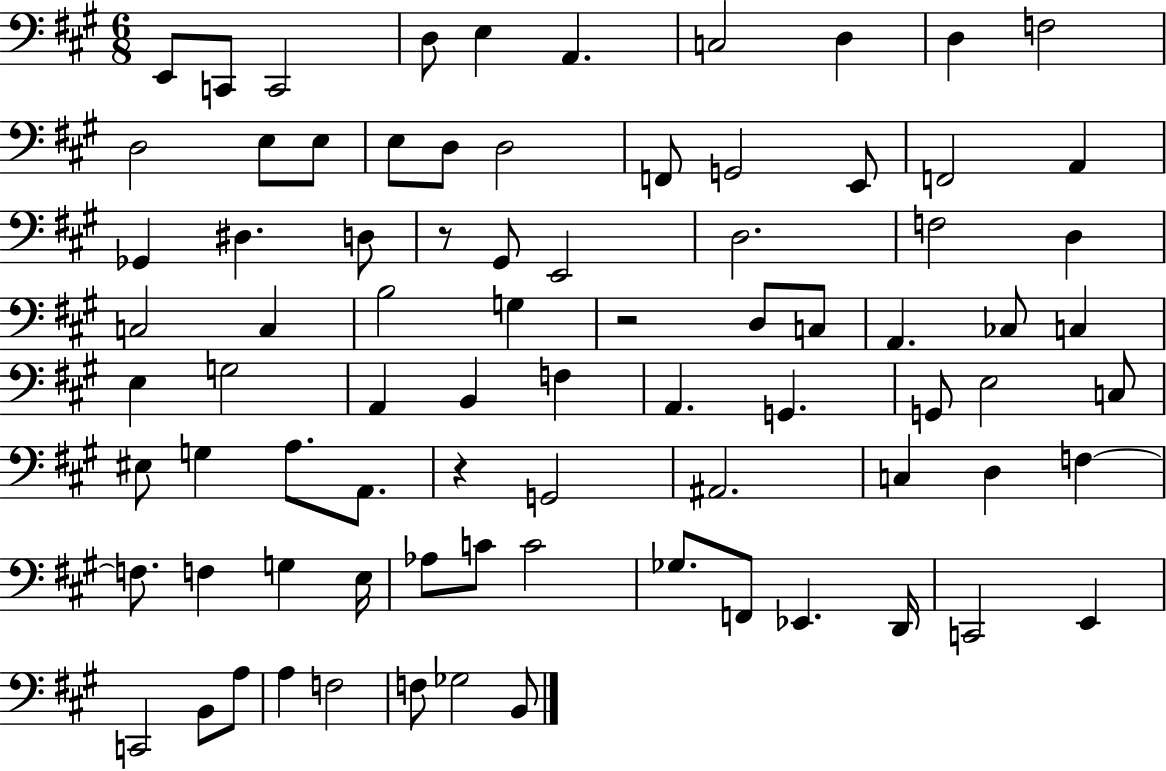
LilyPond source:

{
  \clef bass
  \numericTimeSignature
  \time 6/8
  \key a \major
  e,8 c,8 c,2 | d8 e4 a,4. | c2 d4 | d4 f2 | \break d2 e8 e8 | e8 d8 d2 | f,8 g,2 e,8 | f,2 a,4 | \break ges,4 dis4. d8 | r8 gis,8 e,2 | d2. | f2 d4 | \break c2 c4 | b2 g4 | r2 d8 c8 | a,4. ces8 c4 | \break e4 g2 | a,4 b,4 f4 | a,4. g,4. | g,8 e2 c8 | \break eis8 g4 a8. a,8. | r4 g,2 | ais,2. | c4 d4 f4~ | \break f8. f4 g4 e16 | aes8 c'8 c'2 | ges8. f,8 ees,4. d,16 | c,2 e,4 | \break c,2 b,8 a8 | a4 f2 | f8 ges2 b,8 | \bar "|."
}